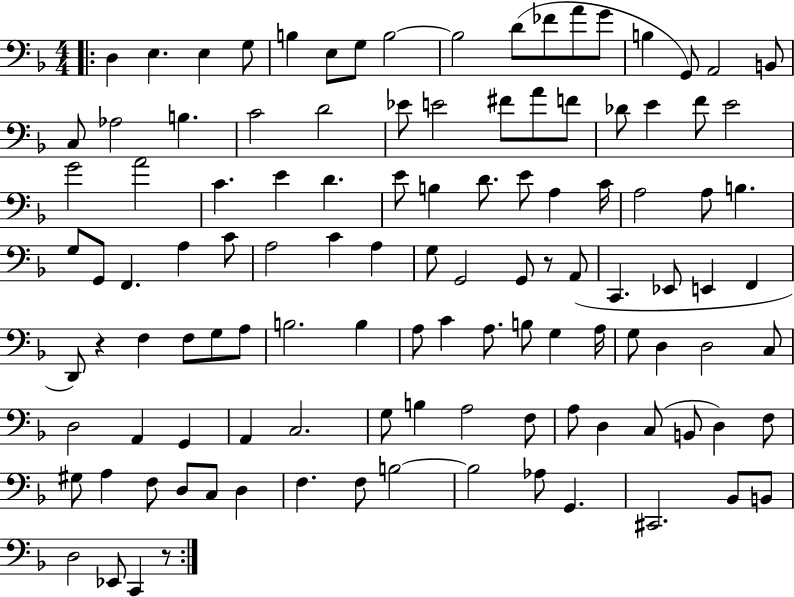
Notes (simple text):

D3/q E3/q. E3/q G3/e B3/q E3/e G3/e B3/h B3/h D4/e Fb4/e A4/e G4/e B3/q G2/e A2/h B2/e C3/e Ab3/h B3/q. C4/h D4/h Eb4/e E4/h F#4/e A4/e F4/e Db4/e E4/q F4/e E4/h G4/h A4/h C4/q. E4/q D4/q. E4/e B3/q D4/e. E4/e A3/q C4/s A3/h A3/e B3/q. G3/e G2/e F2/q. A3/q C4/e A3/h C4/q A3/q G3/e G2/h G2/e R/e A2/e C2/q. Eb2/e E2/q F2/q D2/e R/q F3/q F3/e G3/e A3/e B3/h. B3/q A3/e C4/q A3/e. B3/e G3/q A3/s G3/e D3/q D3/h C3/e D3/h A2/q G2/q A2/q C3/h. G3/e B3/q A3/h F3/e A3/e D3/q C3/e B2/e D3/q F3/e G#3/e A3/q F3/e D3/e C3/e D3/q F3/q. F3/e B3/h B3/h Ab3/e G2/q. C#2/h. Bb2/e B2/e D3/h Eb2/e C2/q R/e